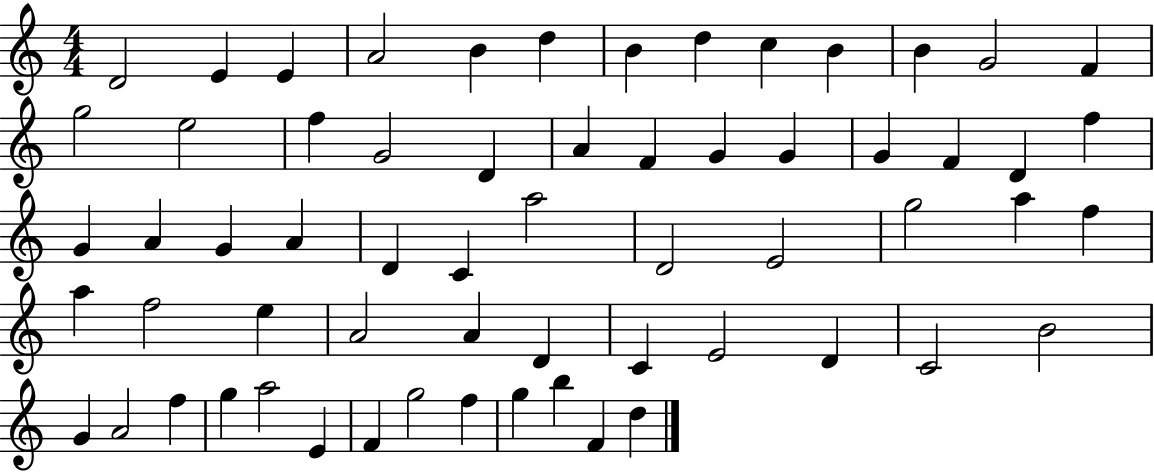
{
  \clef treble
  \numericTimeSignature
  \time 4/4
  \key c \major
  d'2 e'4 e'4 | a'2 b'4 d''4 | b'4 d''4 c''4 b'4 | b'4 g'2 f'4 | \break g''2 e''2 | f''4 g'2 d'4 | a'4 f'4 g'4 g'4 | g'4 f'4 d'4 f''4 | \break g'4 a'4 g'4 a'4 | d'4 c'4 a''2 | d'2 e'2 | g''2 a''4 f''4 | \break a''4 f''2 e''4 | a'2 a'4 d'4 | c'4 e'2 d'4 | c'2 b'2 | \break g'4 a'2 f''4 | g''4 a''2 e'4 | f'4 g''2 f''4 | g''4 b''4 f'4 d''4 | \break \bar "|."
}